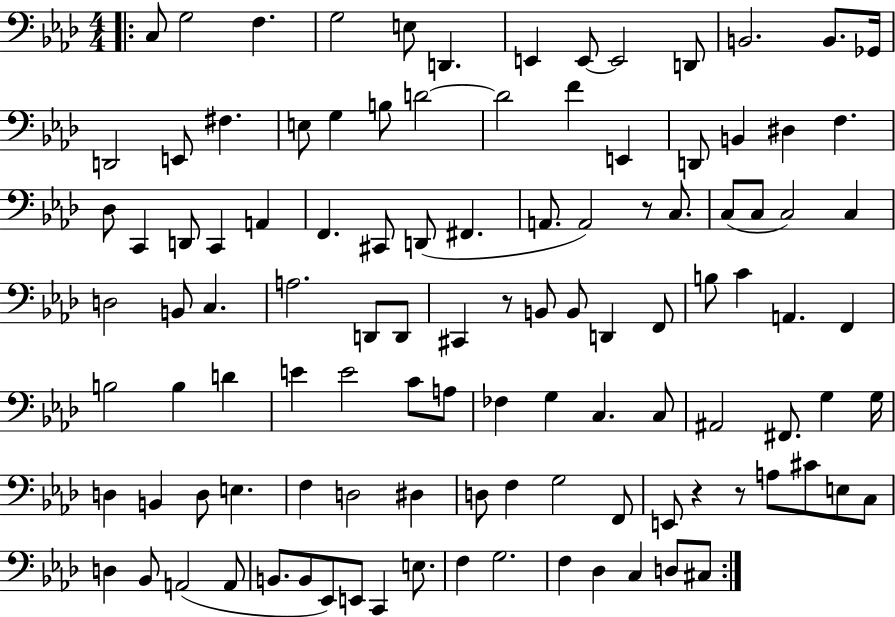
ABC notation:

X:1
T:
M:4/4
L:1/8
K:Ab clef=bass
|: C, G,4 F,3 | G,4 =E, =D,,3 | =E,,2 =E,,- =E,,4 =D,, | =B,,6 =B,,3/2 _G,,/2 |
=D,,4 =E,, ^F,3 | =E, G,2 =B, =D4- | =D4 F2 =E,,2 | =D,, =B,,2 ^D,2 F,3 |
D, C,,2 =D,, C,,2 =A,,2 | F,,3 ^C,, (=D,, ^F,,3 | =A,,3/2 =A,,4) z C,3/2 | (C, C, C,4) C,2 |
=D,4 =B,, C,3 | =A,6 =D,, =D,, | ^C,,2 z =B,, =B,, =D,,2 F,, | =B, C2 =A,,3 F,,2 |
=B,4 =B,2 =D2 | =E2 =E4 C =A, | _F,2 G,2 C,3 C, | ^A,,4 ^F,,3/2 G,2 G,/2 |
=D,2 =B,,2 =D, =E,3 | F,2 =D,4 ^D,2 | =D, F,2 G,4 F,, | =E,, z2 z =A, ^C =E, =C, |
=D,2 B,, (=A,,4 =A,, | =B,,3/2 =B,, E,,) =E,, C,,2 =E,3/2 | F,2 G,6 | F,2 D,2 C,2 =D, ^C, :|